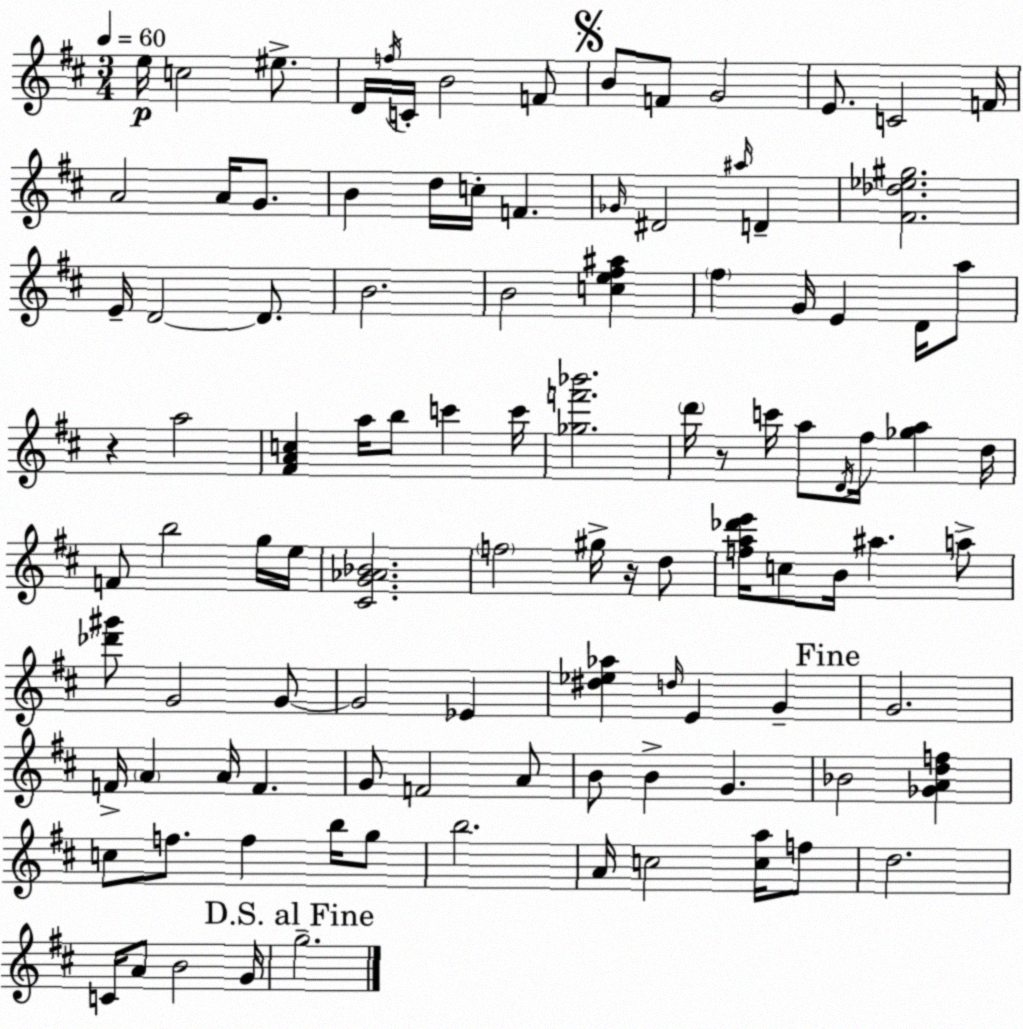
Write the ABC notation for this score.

X:1
T:
M:3/4
L:1/8
Q:1/4=60
K:D
!p!e/2 =c4 !accent!^e3/2 | D/2 {/=f/2} .=C/2 B4 =F !segno!| B =F G4 | E3/2 =C4 =F/2 |
A4 A/2 G3/2 | B2 d/2 .=c/2 =F3 | {_G/2} ^D4 {^a/2} !tenuto!=D2 | [F_d_e^g]6 |
!tenuto!E/2 D4- D3/2 | B6 | B4 [=cef^a]2 | f2 G/2 E2 D/2 a |
z2 a4 | [FA=c]2 a/2 b =c'2 =c'/2 | [_g=f'_b']6 | d'/2 z =c'/2 a {/D/2} f/2 [_ga]2 d/2 |
=F b4 g/2 e/2 | [CG_A_B]6 | =f4 !accent!^g/2 z/2 d | [=fa_d'e']/2 =c B/2 ^a3 !accent!=a |
[_d'^g'] =G4 =G- | G4 _E2 | [^d_e_a]2 {=d/2} =E2 !tenuto!G2 "^Fine"| G6 |
!accent!=F/2 A2 A/2 =F3 | G =F4 A | B !accent!B2 G3 | _B4 [_GAd=f]2 |
=c =f3/2 =f2 b/2 g | b6 | A/2 =c4 [=ca]/2 =f | d6 |
=C/2 A B4 G/2 | !tenuto!g6 "^D.S. al Fine"|]